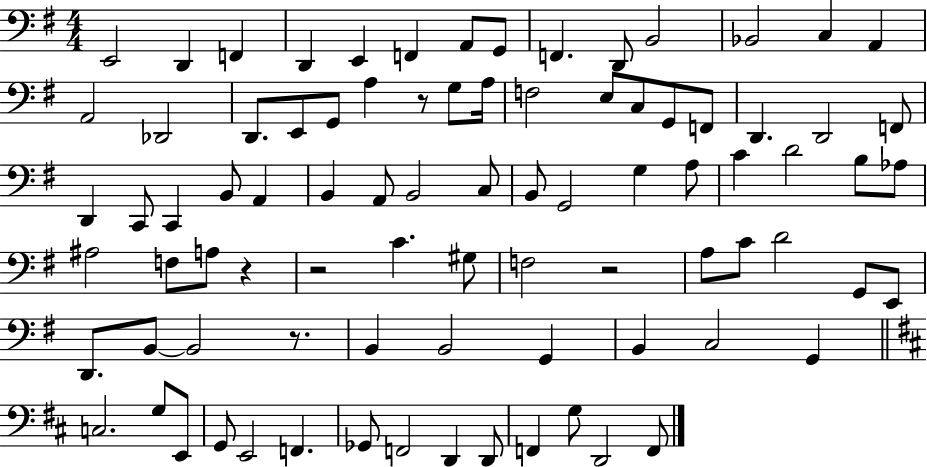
{
  \clef bass
  \numericTimeSignature
  \time 4/4
  \key g \major
  e,2 d,4 f,4 | d,4 e,4 f,4 a,8 g,8 | f,4. d,8 b,2 | bes,2 c4 a,4 | \break a,2 des,2 | d,8. e,8 g,8 a4 r8 g8 a16 | f2 e8 c8 g,8 f,8 | d,4. d,2 f,8 | \break d,4 c,8 c,4 b,8 a,4 | b,4 a,8 b,2 c8 | b,8 g,2 g4 a8 | c'4 d'2 b8 aes8 | \break ais2 f8 a8 r4 | r2 c'4. gis8 | f2 r2 | a8 c'8 d'2 g,8 e,8 | \break d,8. b,8~ b,2 r8. | b,4 b,2 g,4 | b,4 c2 g,4 | \bar "||" \break \key d \major c2. g8 e,8 | g,8 e,2 f,4. | ges,8 f,2 d,4 d,8 | f,4 g8 d,2 f,8 | \break \bar "|."
}